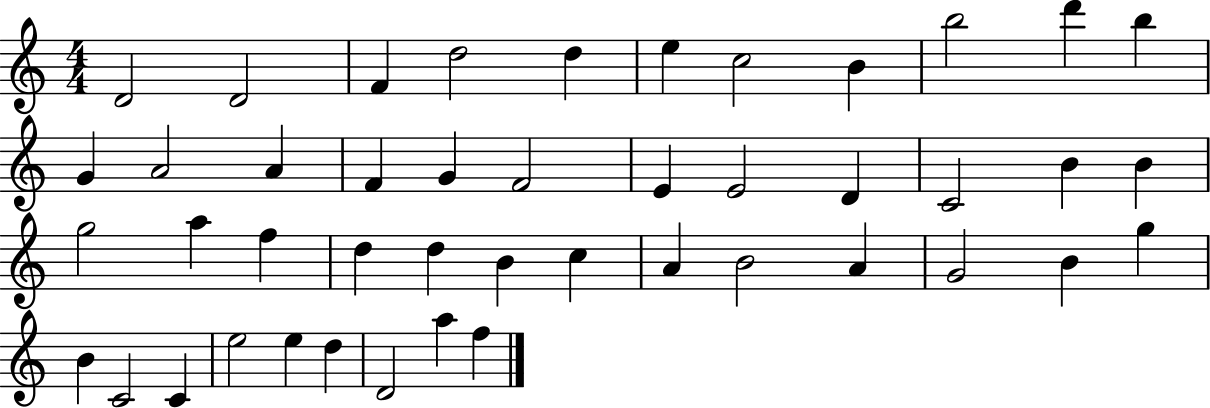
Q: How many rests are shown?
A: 0